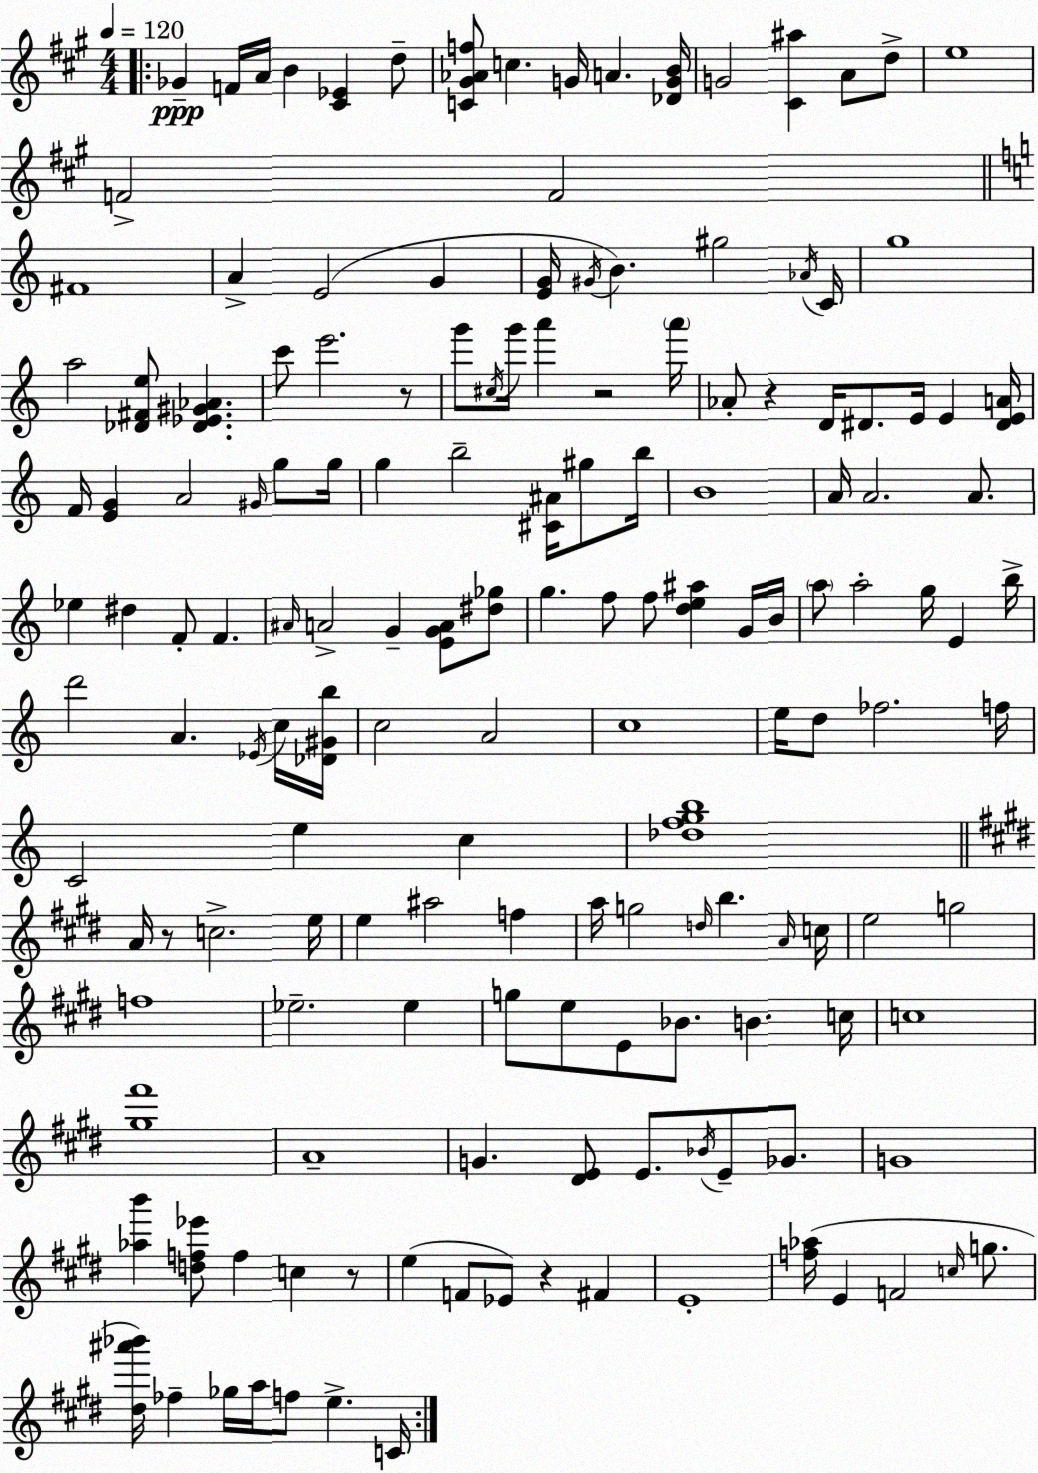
X:1
T:
M:4/4
L:1/8
Q:1/4=120
K:A
|: !ppp!!tenuto!_G2 =F/2 A/2 B2 [C_E]2 !tenuto!d | [=CG_A=f] =c3 =G/2 =A3 [_D=GB]/2 | =G4 [C^a]2 =A !accent!d | e8 |
!accent!=F4 =F4 ||
K:Am
^F8 | !accent!A2 (E4 G2 | [EG]/2 {/^G/2} B3) ^g4 {/_A/2} C/2 | g8 |
a4 [_D^Fe] [_D_E^G_A]3 | c' e'6 z | g' {/^c/2} g'/2 a'2 z4 a'/2 | ._A z2 D/2 ^D3/2 E/2 E2 [^DE=A]/2 |
F/2 [EG]2 A4 {^G/2} =g =g/2 | g2 !tenuto!b4 [^C^A]/2 ^g b/2 | B8 | A/2 A6 A3/2 |
_e2 ^d2 .F F3 | {^A/2} !accent!=A4 !tenuto!G2 [EG=A] [^d_g] | g3 f f [de^a]2 G/2 B/2 | a .a4 g/2 E2 !accent!b/2 |
d'4 A3 {/_E/2} c/2 [_D^Gb]/2 | c4 A4 | c8 | e/2 d _f6 =f/2 |
C4 e2 c2 | [_dfgb]8 ||
K:E
A/2 z !accent!=c6 e/2 | e2 ^a4 =f2 | a/2 =g4 {=d/2} b3 {A/2} =c/2 | e4 =g4 |
=f8 | !tenuto!_e6 _e2 | =g e E _B3/2 =B3 =c/2 | =c8 |
[gf']8 | !tenuto!A8 | =G3 [DE] E3/2 {/_B/2} !tenuto!E _G3/2 | =G8 |
[_ab']2 [=d=f_e'] =f2 =c2 z | (e2 =F _E) z2 ^F2 | .E8 | ([=f_a]/2 E2 =F4 {=c/2} =g3/2 |
[d^a'_b']/2) !tenuto!_f2 _g/2 =a/2 =f !accent!e3 =C/2 :|